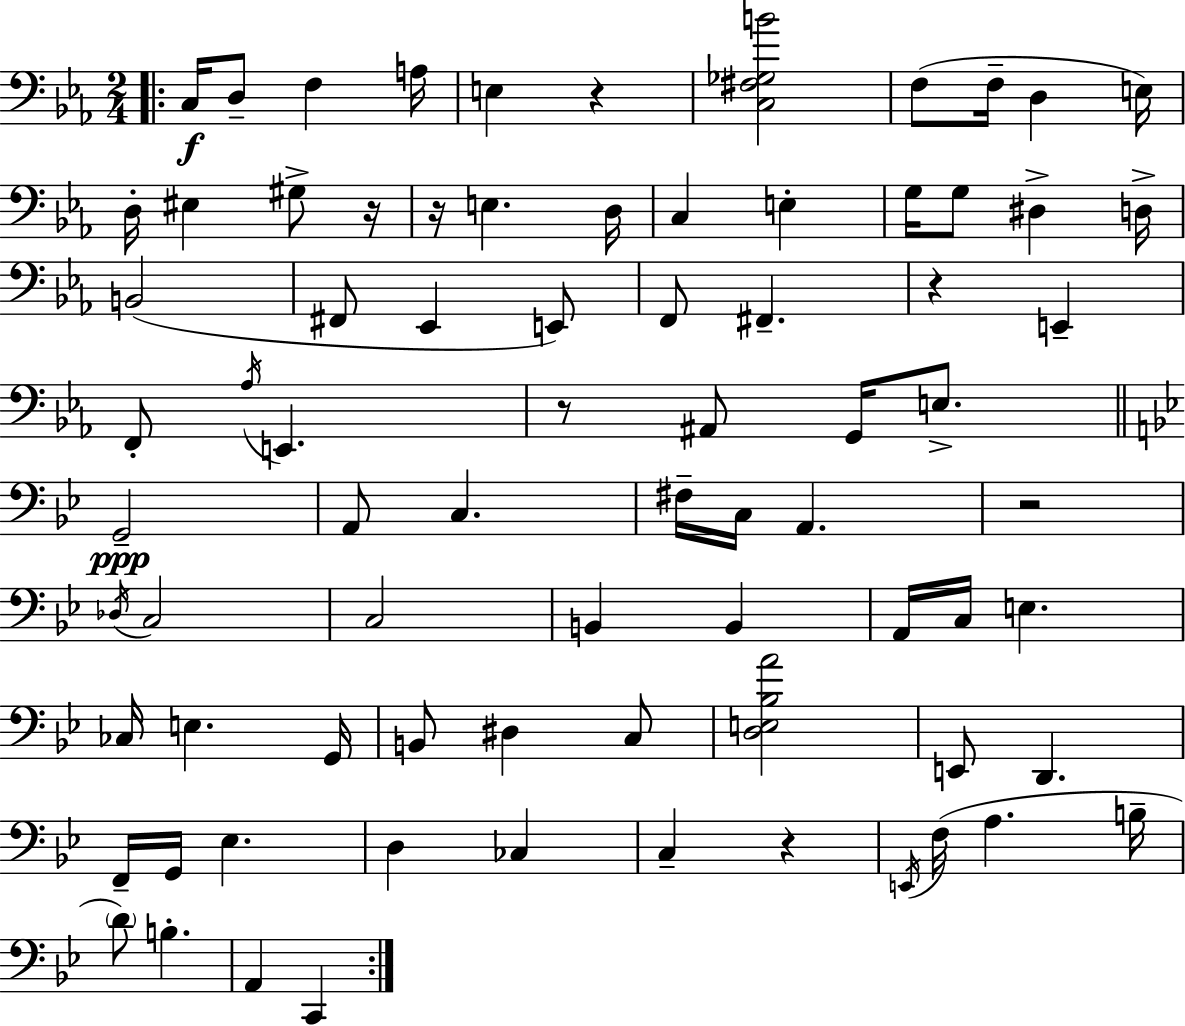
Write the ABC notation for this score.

X:1
T:
M:2/4
L:1/8
K:Cm clef=bass
|: !f!C,/2 !tenuto!D, F,2 =A,/2 | =E,2 z2 | [C,^F,_G,=B]4 | (F, !tenuto!F,/2 D,2 =E,/2) |
.D,/2 ^E,2 !accent!^G, z/2 | z/2 =E,3 D,/2 | C,2 .=E,2 | G,/2 G, !accent!^D,2 !accent!=D,/2 |
(=B,,4 | ^F,, E,,2 =E,,) | F,, !tenuto!^F,,3 | z2 !tenuto!=E,,2 |
.F,, {/A,/2} =E,,3 | z ^A,, G,,/2 !accent!=E,3/2 ||
K:Gm clef=bass
!ppp!!tenuto!G,,4 | A,, C,3 | !tenuto!^F,/2 C,/2 A,,3 | z4 |
{/_D,/2} C,4 | C,4 | =B,,2 =B,,2 | A,,/2 C,/2 =E,3 |
_C,/2 =E,3 G,,/2 | =B,, ^D,2 C, | [D,=E,B,A]4 | =E,, D,,3 |
!tenuto!F,,/2 G,,/2 E,3 | D,2 _C,2 | !tenuto!C,2 z2 | {/=E,,/2} (F,/2 A,3 !tenuto!=B,/2 |
D) .=B,3 | A,,2 C,,2 :|